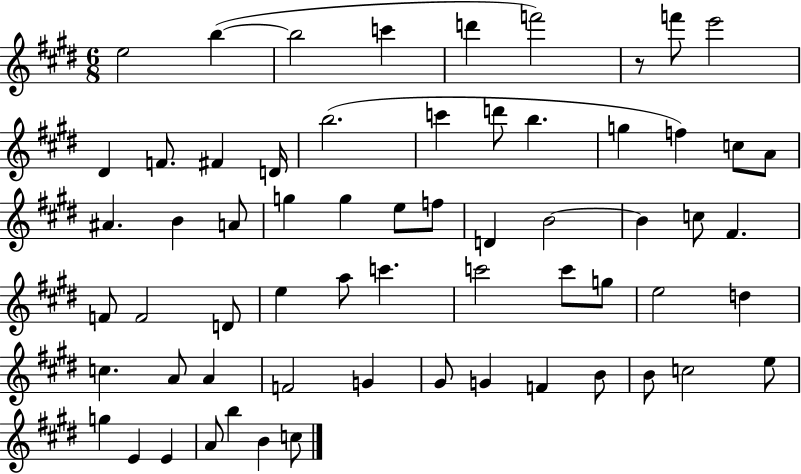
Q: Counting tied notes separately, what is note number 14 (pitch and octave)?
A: C6